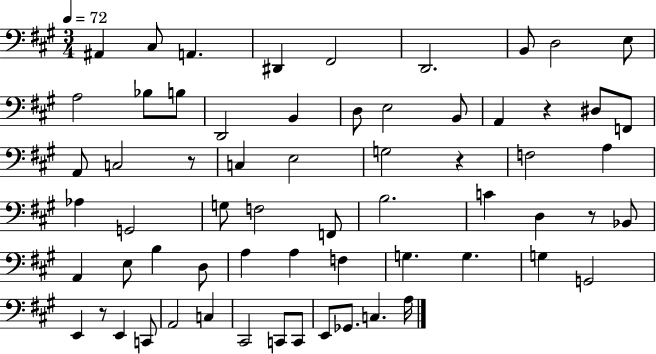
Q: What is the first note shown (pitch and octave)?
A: A#2